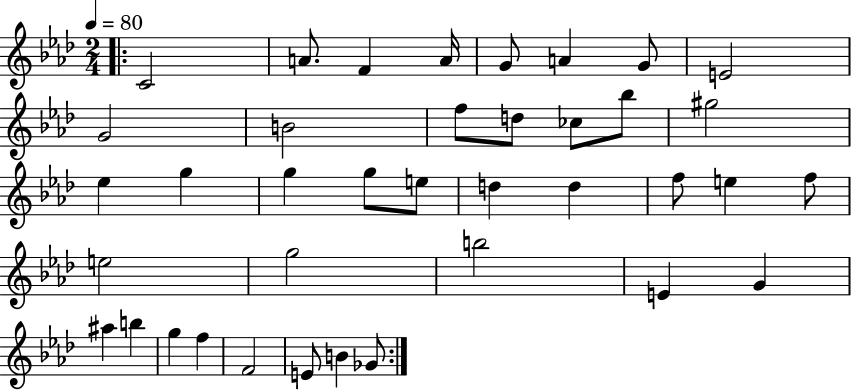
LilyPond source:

{
  \clef treble
  \numericTimeSignature
  \time 2/4
  \key aes \major
  \tempo 4 = 80
  \repeat volta 2 { \bar ".|:" c'2 | a'8. f'4 a'16 | g'8 a'4 g'8 | e'2 | \break g'2 | b'2 | f''8 d''8 ces''8 bes''8 | gis''2 | \break ees''4 g''4 | g''4 g''8 e''8 | d''4 d''4 | f''8 e''4 f''8 | \break e''2 | g''2 | b''2 | e'4 g'4 | \break ais''4 b''4 | g''4 f''4 | f'2 | e'8 b'4 ges'8 | \break }
}